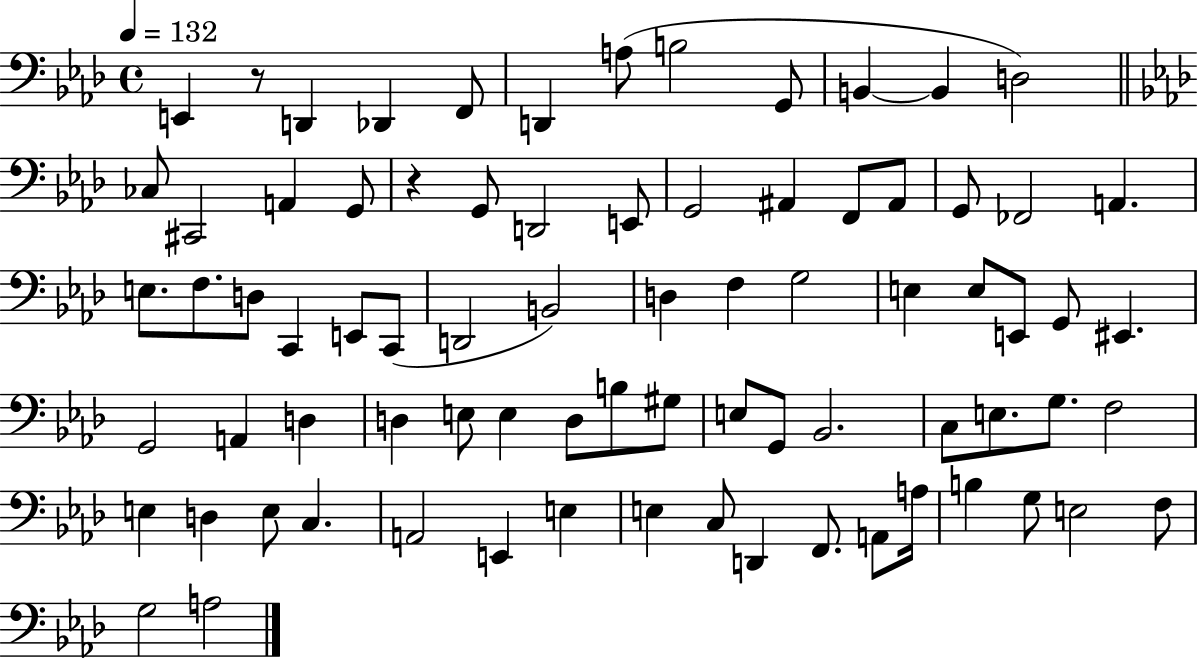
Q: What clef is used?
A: bass